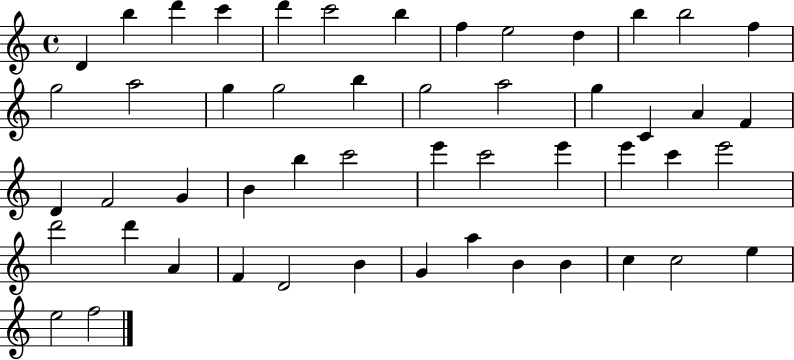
X:1
T:
M:C
L:1/8
K:C
D2 b2 d'2 c'2 | d'2 c'4 b2 | f2 e4 d2 | b2 b4 f2 |
g4 a4 | g2 g4 b2 | g4 a4 | g2 C2 A2 F2 |
D2 F4 G2 | B2 b2 c'4 | e'2 c'4 e'2 | e'2 c'2 e'4 |
d'4 d'2 A2 | F2 D4 B2 | G2 a2 B2 B2 | c2 c4 e2 |
e4 f4 |]